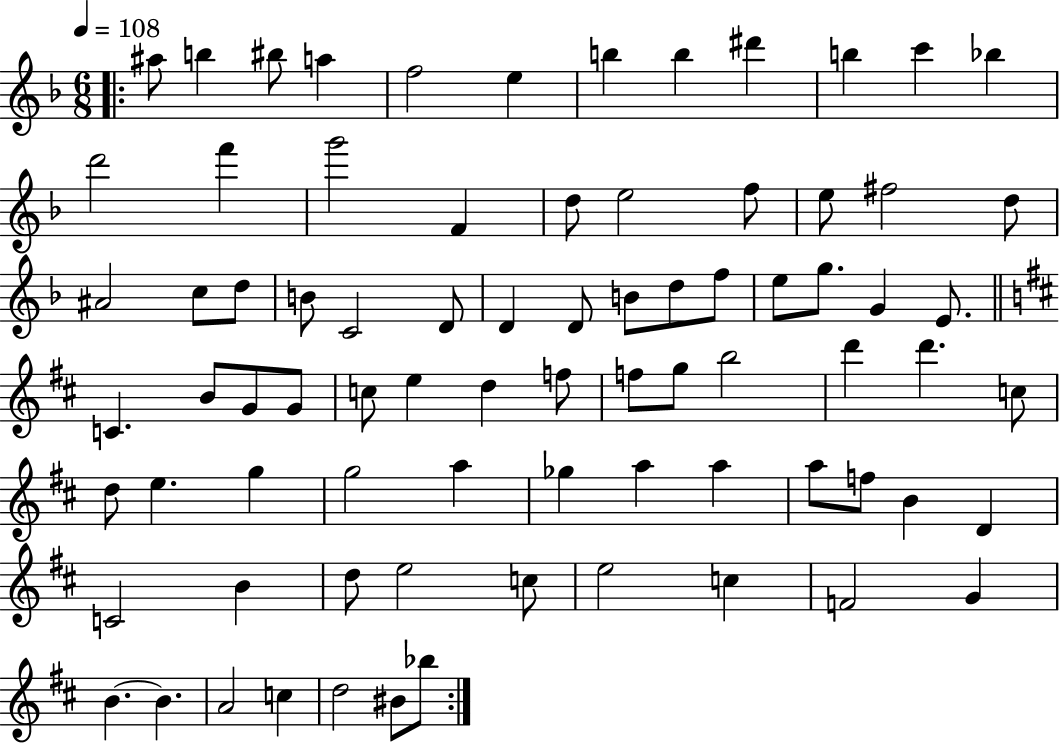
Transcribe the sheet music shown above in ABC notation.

X:1
T:
M:6/8
L:1/8
Q:1/4=108
K:F
|: ^a =b2 ^b =a2 | f4 e2 | =b2 =b2 ^d'2 | =b2 c'2 _b2 |
d'4 f'2 | g'4 F2 | d e4 f | e ^f4 d |
^A4 c d | =B C4 D | D2 D =B d f | e g3/2 G2 E3/2 ||
K:D
=C3 B G G | =c e2 d2 =f | =f g b4 | d'2 d'3 =c |
d e3 g2 | g4 a2 | _g2 a2 a2 | a =f B2 D2 |
=C4 B2 | d e4 =c | e4 =c2 | =F4 G2 |
B3- B3 | A4 =c2 | d4 ^B _b :|